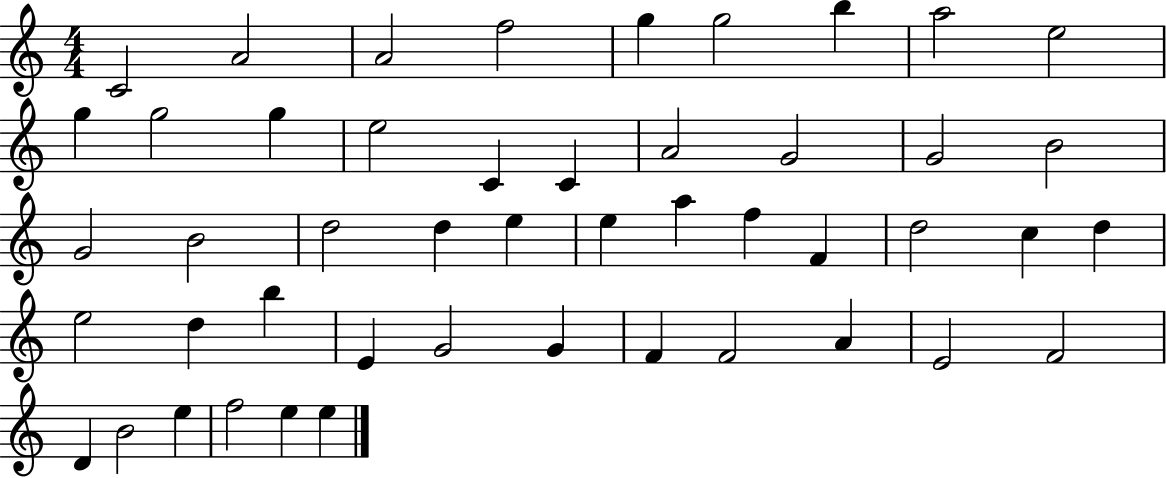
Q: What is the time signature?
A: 4/4